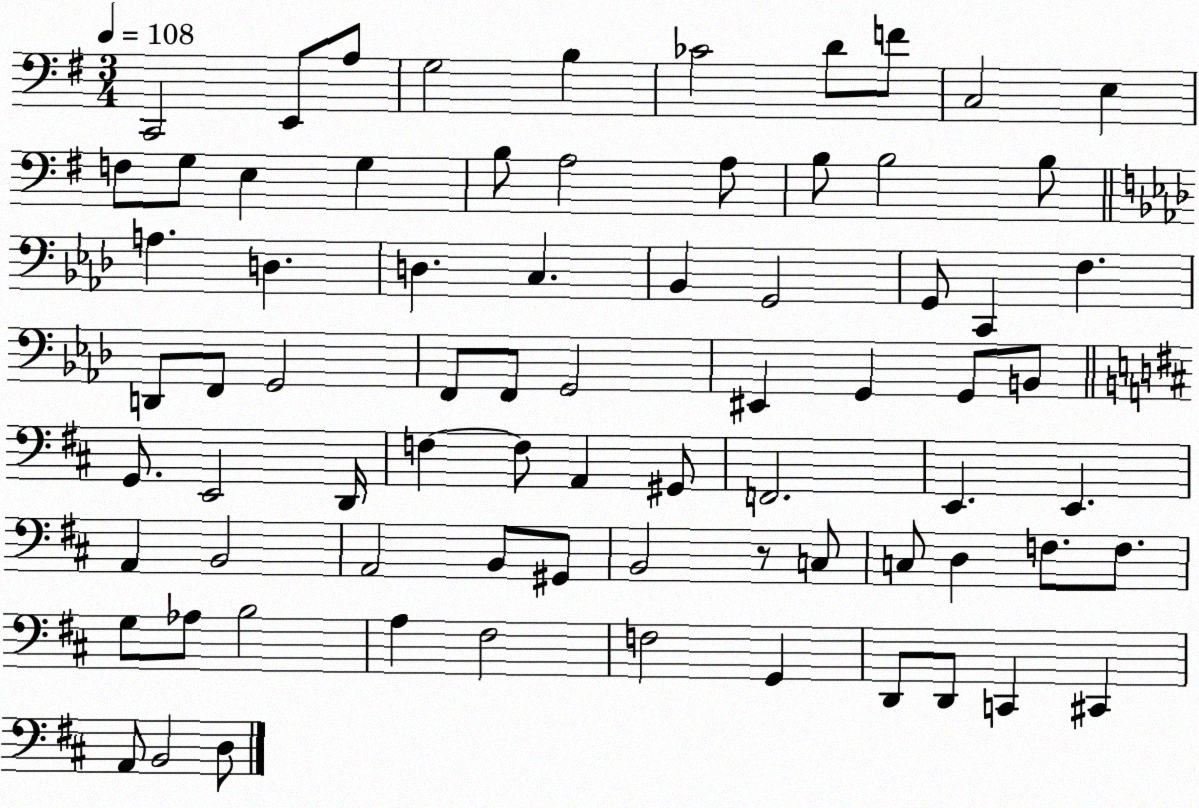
X:1
T:
M:3/4
L:1/8
Q:1/4=108
K:G clef=bass
C,,4 E,, A, | G,4 B,2 | _C4 D =F | C,4 E,2 |
=F, G, E,2 G,2 | B, A,4 A, | B, B,4 B, ||
K:Ab clef=bass
=A,3 =D,3 | =D,3 C,3 | B,,2 G,,4 | G,, C,,2 F,3 |
=D,, F,, G,,4 | F,, F,, G,,4 | ^E,,2 G,,2 G,, =B,, ||
K:Bm clef=bass
G,,3/2 E,,4 D,,/2 | =F,2- =F, A,,2 ^G,, | =F,,6 | E,,3 E,,3 |
A,,2 B,,4 | A,,4 B,, ^G,, | B,,4 z =C, | =C, D,2 =F,3/2 =F,3/2 |
G, _A, B,4 | A,2 F,4 | =F,4 G,,2 | D,, D,, =C,,2 ^C,,2 |
A,, B,,4 D, |]